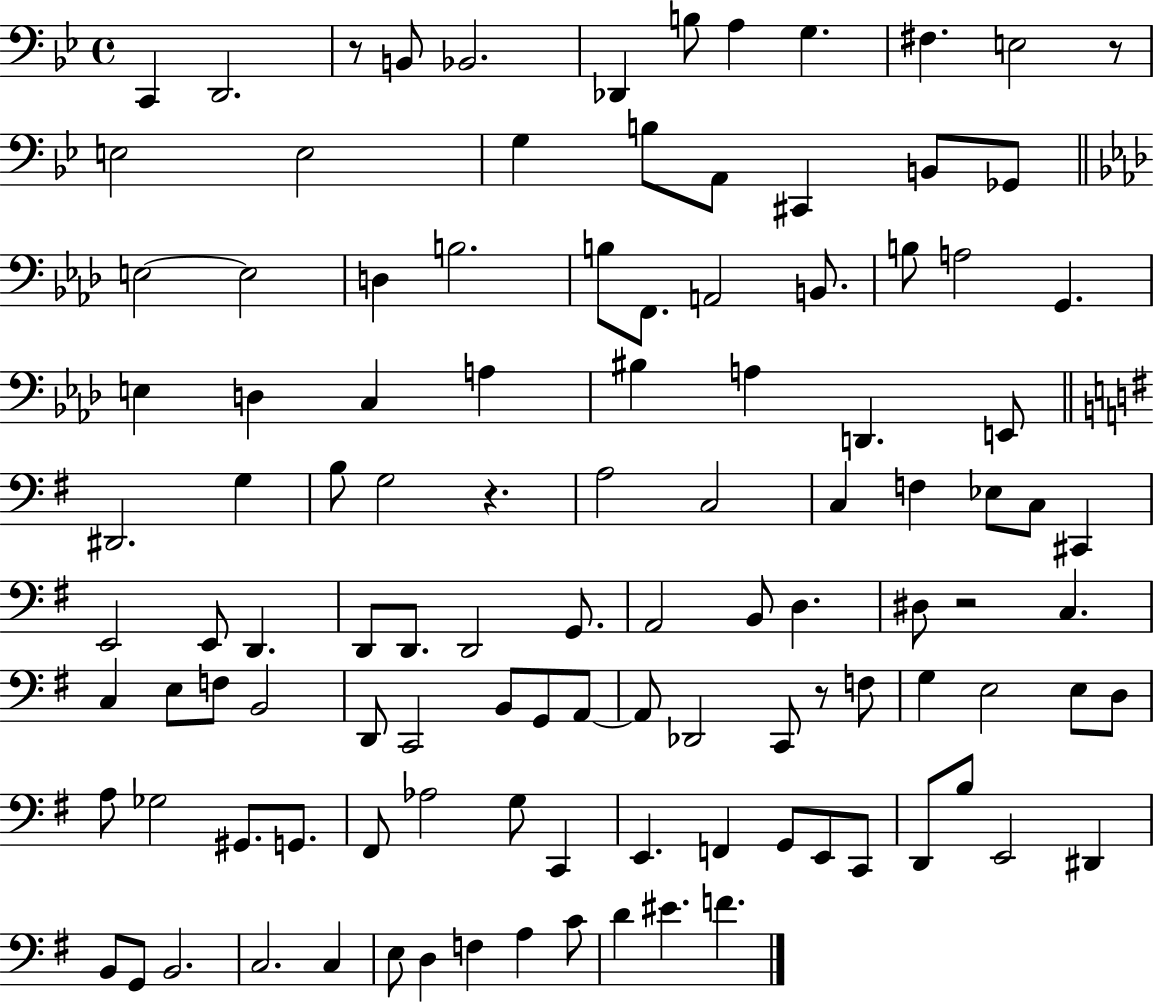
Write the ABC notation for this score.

X:1
T:
M:C
L:1/8
K:Bb clef=bass
C,,2 D,,6 | z =B,, _B,,6 | _D,,2 =B, A,2 G,3 | ^F,3 =E,4 z |
=E,4 =E,4 | G,2 =B, A,, ^C,,2 =B,, _G,, ||
K:Ab clef=bass
=E,4- =E,4 | =D,2 =B,6 | =B, F,,3/2 =A,,4 =B,,3/2 | =B, =A,4 G,,3 |
=E,2 =D,2 C,2 =A,2 | ^B,2 =A,2 =D,,3 =E,, ||
K:Em clef=bass
^D,,6 G,2 | B, G,4 z3 | A,4 C,4 | C,2 =F,2 _E, C, ^C,,2 |
E,,4 E,, D,,3 | D,, D,,3/2 D,,4 G,,3/2 | A,,4 B,, D,3 | ^D, z4 C,3 |
C,2 E, =F, B,,4 | D,, C,,4 B,, G,, A,,- | A,, _D,,4 C,, z =F, | G,2 E,4 E, D, |
A, _G,4 ^G,,3/2 =G,,3/2 | F,, _A,4 G, C,,2 | E,,3 =F,,2 G,, E,, C,, | D,, B, E,,4 ^D,,2 |
B,, G,, B,,6 | C,6 C,2 | E, D,2 =F,2 A,2 C | D2 ^E3 =F3 |]